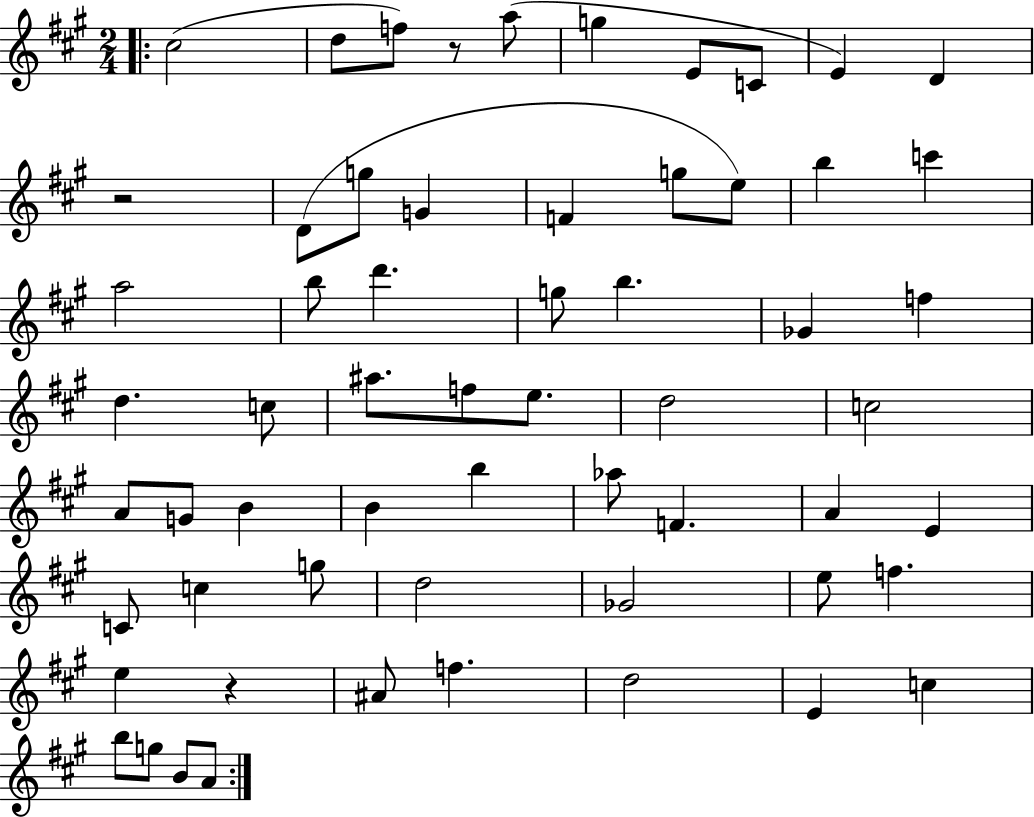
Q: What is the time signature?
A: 2/4